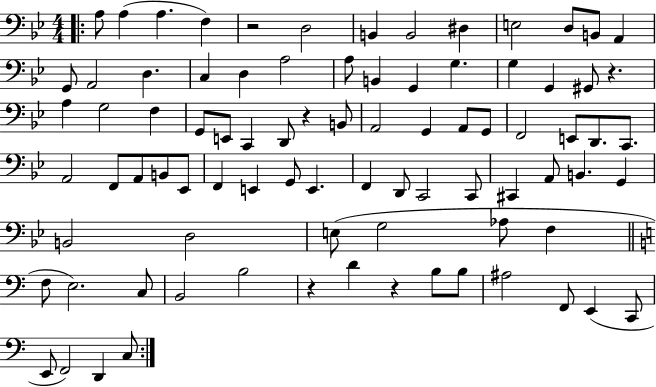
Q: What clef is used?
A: bass